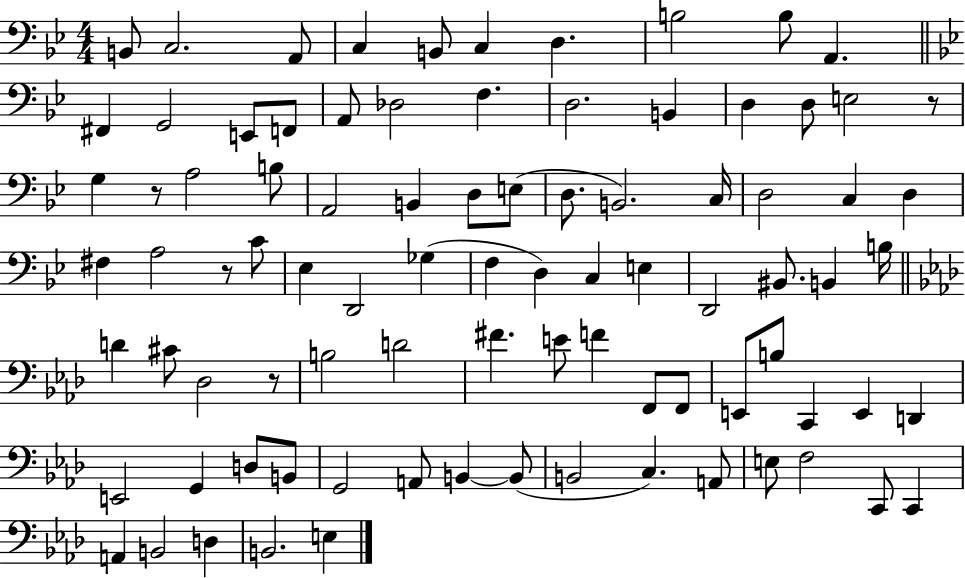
{
  \clef bass
  \numericTimeSignature
  \time 4/4
  \key bes \major
  b,8 c2. a,8 | c4 b,8 c4 d4. | b2 b8 a,4. | \bar "||" \break \key bes \major fis,4 g,2 e,8 f,8 | a,8 des2 f4. | d2. b,4 | d4 d8 e2 r8 | \break g4 r8 a2 b8 | a,2 b,4 d8 e8( | d8. b,2.) c16 | d2 c4 d4 | \break fis4 a2 r8 c'8 | ees4 d,2 ges4( | f4 d4) c4 e4 | d,2 bis,8. b,4 b16 | \break \bar "||" \break \key aes \major d'4 cis'8 des2 r8 | b2 d'2 | fis'4. e'8 f'4 f,8 f,8 | e,8 b8 c,4 e,4 d,4 | \break e,2 g,4 d8 b,8 | g,2 a,8 b,4~ b,8( | b,2 c4.) a,8 | e8 f2 c,8 c,4 | \break a,4 b,2 d4 | b,2. e4 | \bar "|."
}